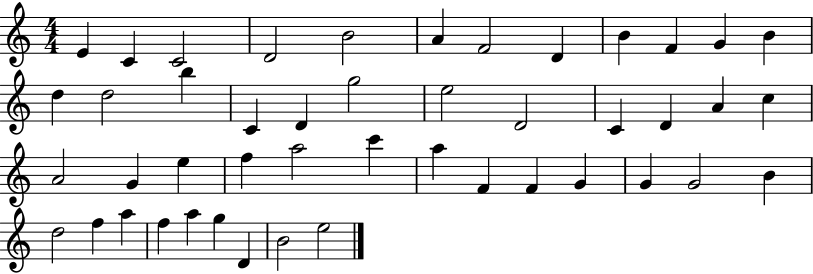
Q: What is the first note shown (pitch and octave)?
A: E4